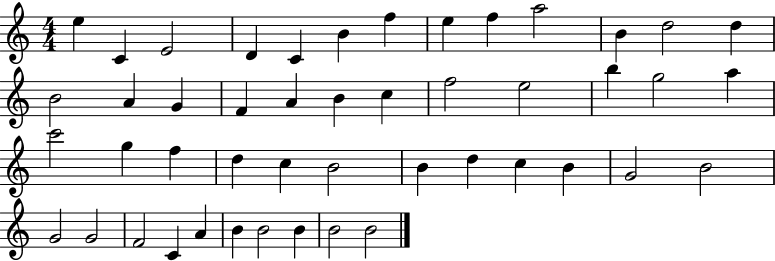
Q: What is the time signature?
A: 4/4